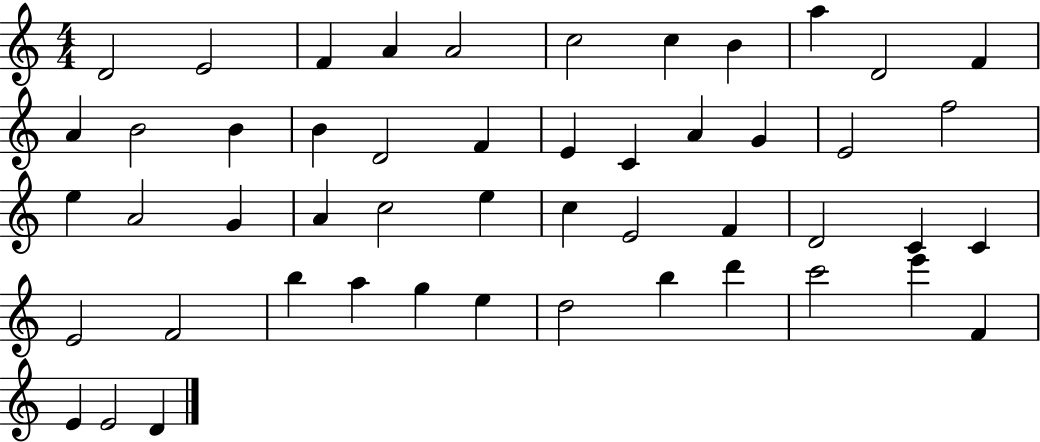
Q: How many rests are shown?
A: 0